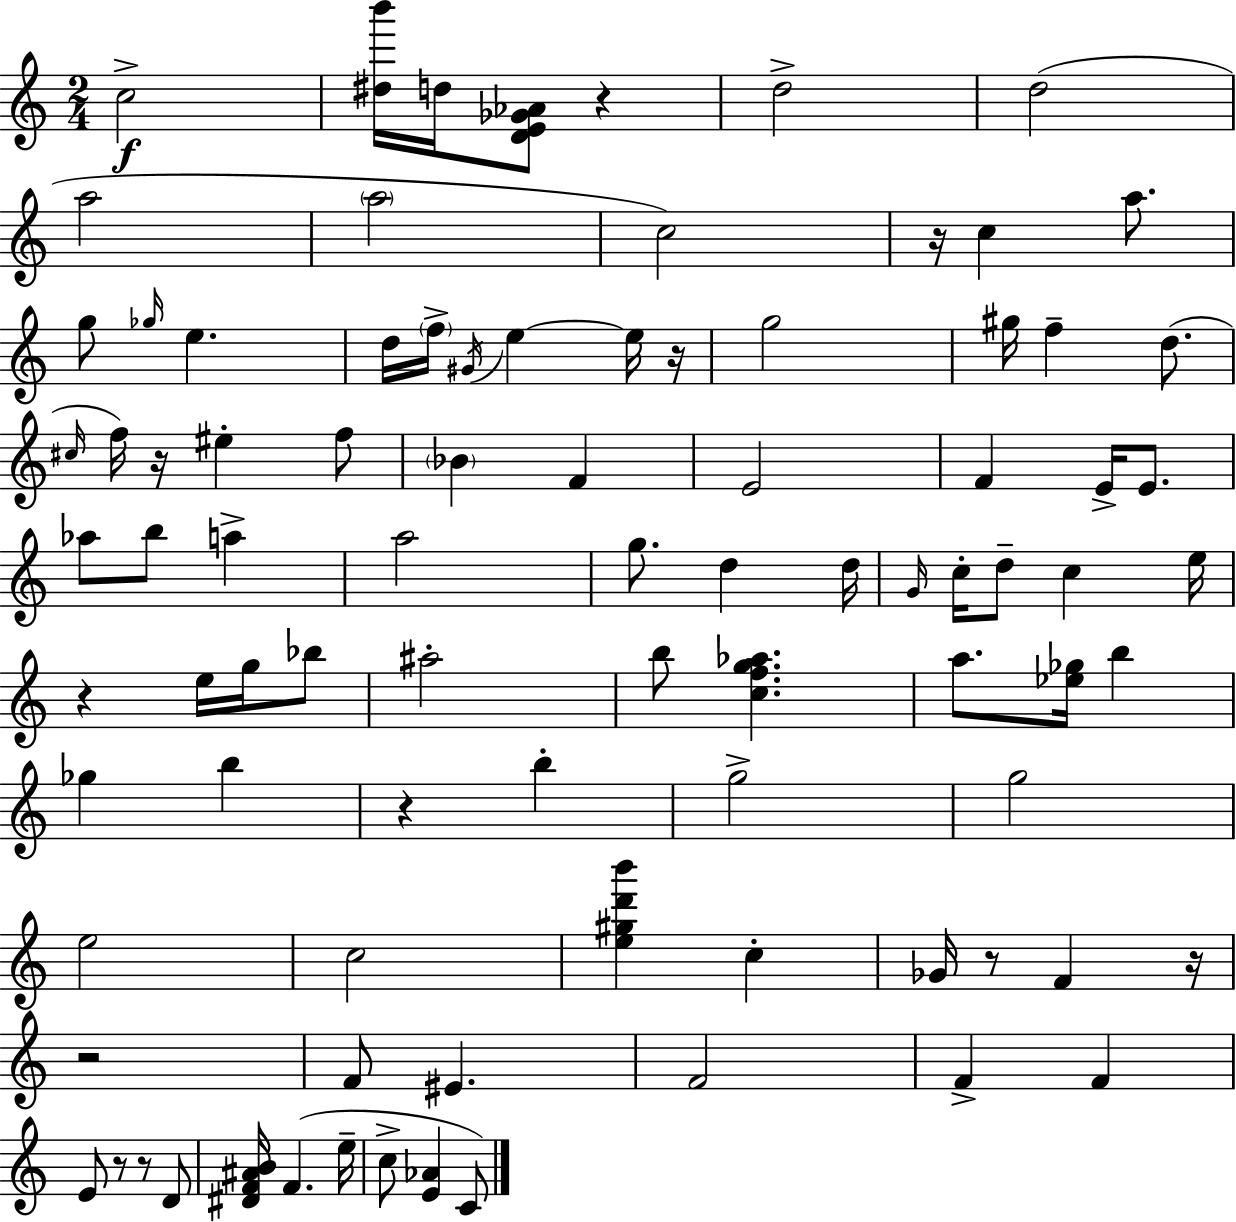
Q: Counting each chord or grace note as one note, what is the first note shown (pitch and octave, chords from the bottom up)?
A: C5